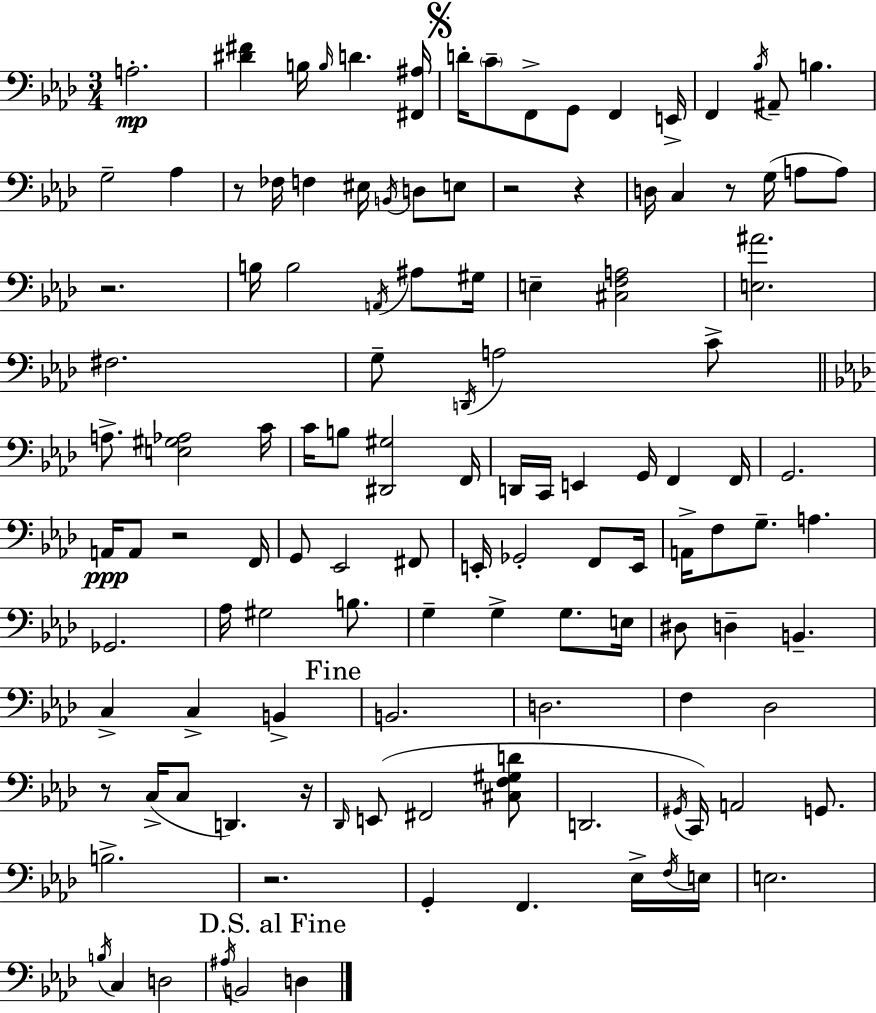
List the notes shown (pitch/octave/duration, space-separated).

A3/h. [D#4,F#4]/q B3/s {B3/s} D4/q. [F#2,A#3]/s D4/s C4/e F2/e G2/e F2/q E2/s F2/q {Bb3/s} A#2/e B3/q. G3/h Ab3/q R/e Fb3/s F3/q E#3/s {B2/s} D3/e E3/e R/h R/q D3/s C3/q R/e G3/s A3/e A3/e R/h. B3/s B3/h {A2/s} A#3/e G#3/s E3/q [C#3,F3,A3]/h [E3,A#4]/h. F#3/h. G3/e {D2/s} A3/h C4/e A3/e. [E3,G#3,Ab3]/h C4/s C4/s B3/e [D#2,G#3]/h F2/s D2/s C2/s E2/q G2/s F2/q F2/s G2/h. A2/s A2/e R/h F2/s G2/e Eb2/h F#2/e E2/s Gb2/h F2/e E2/s A2/s F3/e G3/e. A3/q. Gb2/h. Ab3/s G#3/h B3/e. G3/q G3/q G3/e. E3/s D#3/e D3/q B2/q. C3/q C3/q B2/q B2/h. D3/h. F3/q Db3/h R/e C3/s C3/e D2/q. R/s {Db2/s} E2/e F#2/h [C#3,F3,G#3,D4]/e D2/h. {G#2/s} C2/s A2/h G2/e. B3/h. R/h. G2/q F2/q. Eb3/s {F3/s} E3/s E3/h. {B3/s} C3/q D3/h {A#3/s} B2/h D3/q